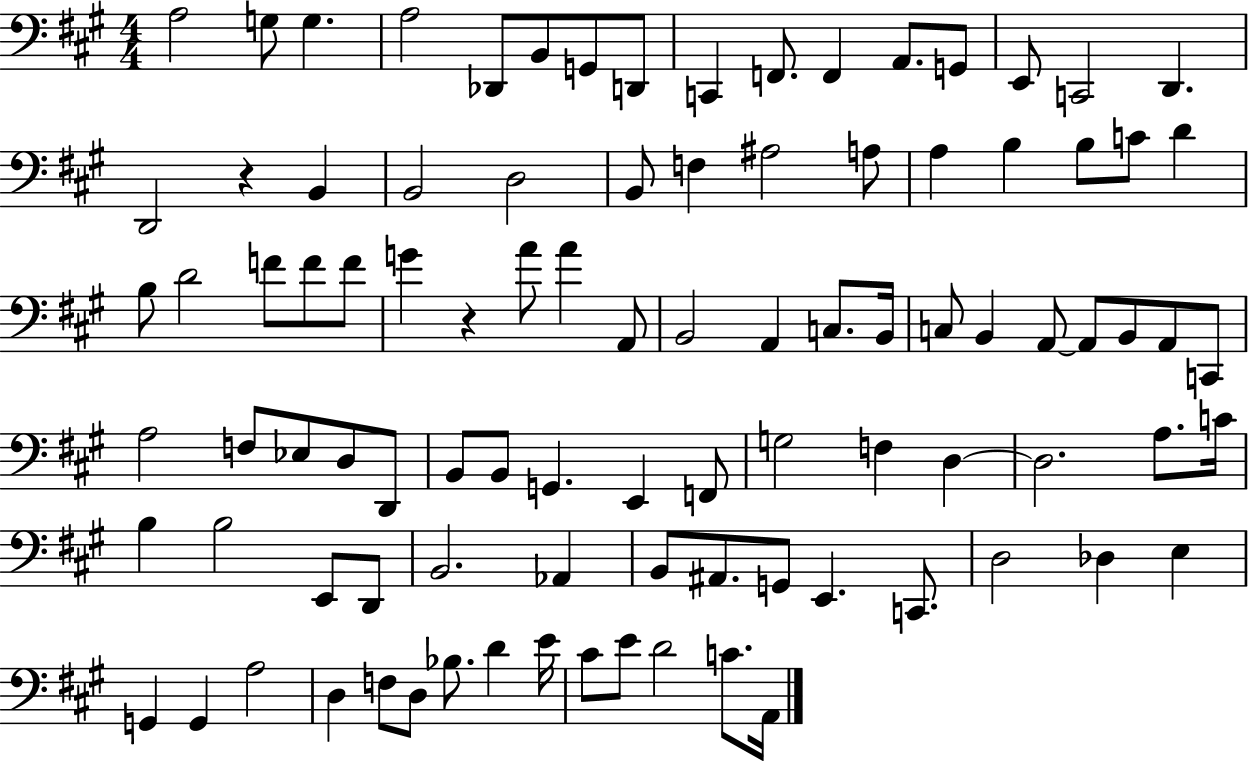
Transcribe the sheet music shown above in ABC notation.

X:1
T:
M:4/4
L:1/8
K:A clef=bass
A,4 =G, =G,3 | A,4 _D,, B,, =G,, =D,, | =C,,2 =F,,3/2 =F,,2 A,,3/2 =G,, | E,, =C,,4 D,,3 |
D,,4 z2 B,,2 | B,,4 D,4 | B,, =F,2 ^A,4 =A, | A,2 B,2 B, =C D2 |
B, D4 =F =F =F | =G2 z2 A A2 A,, | B,,4 A,,2 =C,3/2 B,,/2 | =C, B,,2 A,,- A,, B,, A,, =C,, |
A,4 =F, _E, D, D,, | B,, B,, =G,,3 E,,2 =F,, | =G,4 =F,2 D,2- | D,6 A,3/2 =C/2 |
B,2 B,4 E,, D,, | B,,6 _A,,2 | B,, ^A,,3/2 =G,, E,,3 =C,,3/2 | D,4 _D,2 E,2 |
=G,,2 =G,,2 A,4 | D,2 =F, D, _B,3/2 D2 E/2 | C E D4 =C3/2 A,,/2 |]